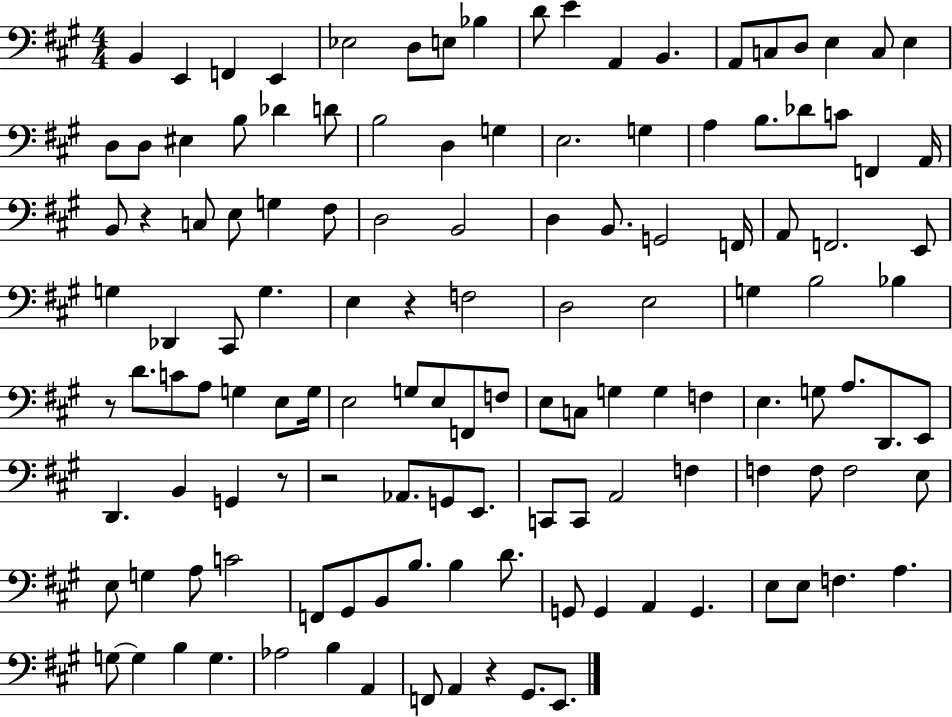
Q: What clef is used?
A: bass